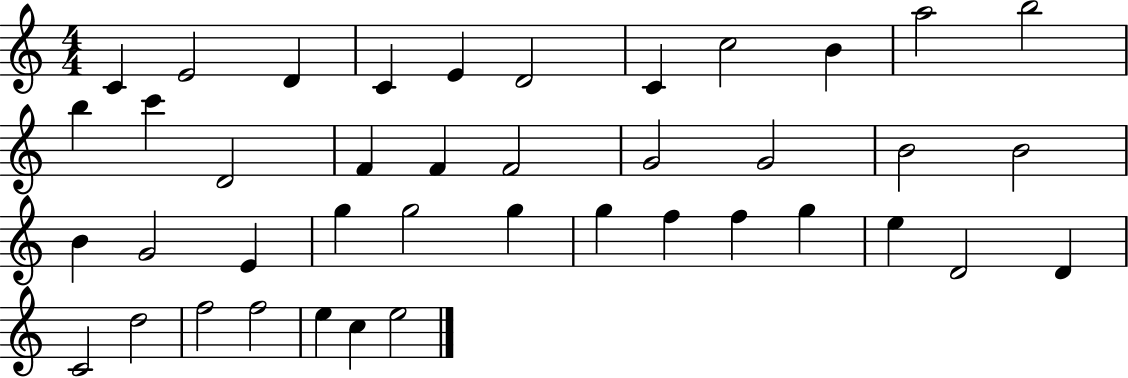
C4/q E4/h D4/q C4/q E4/q D4/h C4/q C5/h B4/q A5/h B5/h B5/q C6/q D4/h F4/q F4/q F4/h G4/h G4/h B4/h B4/h B4/q G4/h E4/q G5/q G5/h G5/q G5/q F5/q F5/q G5/q E5/q D4/h D4/q C4/h D5/h F5/h F5/h E5/q C5/q E5/h